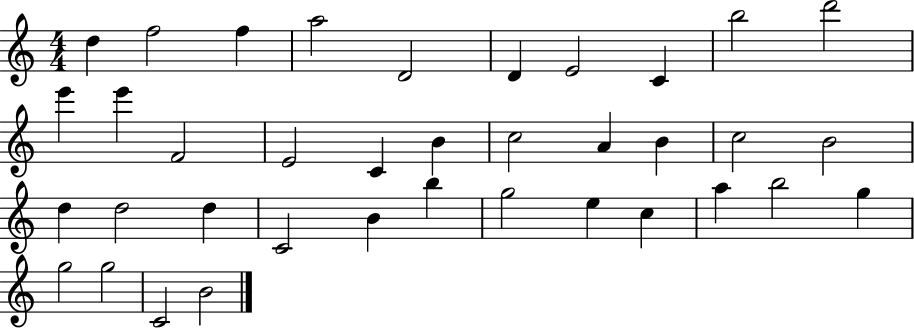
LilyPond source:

{
  \clef treble
  \numericTimeSignature
  \time 4/4
  \key c \major
  d''4 f''2 f''4 | a''2 d'2 | d'4 e'2 c'4 | b''2 d'''2 | \break e'''4 e'''4 f'2 | e'2 c'4 b'4 | c''2 a'4 b'4 | c''2 b'2 | \break d''4 d''2 d''4 | c'2 b'4 b''4 | g''2 e''4 c''4 | a''4 b''2 g''4 | \break g''2 g''2 | c'2 b'2 | \bar "|."
}